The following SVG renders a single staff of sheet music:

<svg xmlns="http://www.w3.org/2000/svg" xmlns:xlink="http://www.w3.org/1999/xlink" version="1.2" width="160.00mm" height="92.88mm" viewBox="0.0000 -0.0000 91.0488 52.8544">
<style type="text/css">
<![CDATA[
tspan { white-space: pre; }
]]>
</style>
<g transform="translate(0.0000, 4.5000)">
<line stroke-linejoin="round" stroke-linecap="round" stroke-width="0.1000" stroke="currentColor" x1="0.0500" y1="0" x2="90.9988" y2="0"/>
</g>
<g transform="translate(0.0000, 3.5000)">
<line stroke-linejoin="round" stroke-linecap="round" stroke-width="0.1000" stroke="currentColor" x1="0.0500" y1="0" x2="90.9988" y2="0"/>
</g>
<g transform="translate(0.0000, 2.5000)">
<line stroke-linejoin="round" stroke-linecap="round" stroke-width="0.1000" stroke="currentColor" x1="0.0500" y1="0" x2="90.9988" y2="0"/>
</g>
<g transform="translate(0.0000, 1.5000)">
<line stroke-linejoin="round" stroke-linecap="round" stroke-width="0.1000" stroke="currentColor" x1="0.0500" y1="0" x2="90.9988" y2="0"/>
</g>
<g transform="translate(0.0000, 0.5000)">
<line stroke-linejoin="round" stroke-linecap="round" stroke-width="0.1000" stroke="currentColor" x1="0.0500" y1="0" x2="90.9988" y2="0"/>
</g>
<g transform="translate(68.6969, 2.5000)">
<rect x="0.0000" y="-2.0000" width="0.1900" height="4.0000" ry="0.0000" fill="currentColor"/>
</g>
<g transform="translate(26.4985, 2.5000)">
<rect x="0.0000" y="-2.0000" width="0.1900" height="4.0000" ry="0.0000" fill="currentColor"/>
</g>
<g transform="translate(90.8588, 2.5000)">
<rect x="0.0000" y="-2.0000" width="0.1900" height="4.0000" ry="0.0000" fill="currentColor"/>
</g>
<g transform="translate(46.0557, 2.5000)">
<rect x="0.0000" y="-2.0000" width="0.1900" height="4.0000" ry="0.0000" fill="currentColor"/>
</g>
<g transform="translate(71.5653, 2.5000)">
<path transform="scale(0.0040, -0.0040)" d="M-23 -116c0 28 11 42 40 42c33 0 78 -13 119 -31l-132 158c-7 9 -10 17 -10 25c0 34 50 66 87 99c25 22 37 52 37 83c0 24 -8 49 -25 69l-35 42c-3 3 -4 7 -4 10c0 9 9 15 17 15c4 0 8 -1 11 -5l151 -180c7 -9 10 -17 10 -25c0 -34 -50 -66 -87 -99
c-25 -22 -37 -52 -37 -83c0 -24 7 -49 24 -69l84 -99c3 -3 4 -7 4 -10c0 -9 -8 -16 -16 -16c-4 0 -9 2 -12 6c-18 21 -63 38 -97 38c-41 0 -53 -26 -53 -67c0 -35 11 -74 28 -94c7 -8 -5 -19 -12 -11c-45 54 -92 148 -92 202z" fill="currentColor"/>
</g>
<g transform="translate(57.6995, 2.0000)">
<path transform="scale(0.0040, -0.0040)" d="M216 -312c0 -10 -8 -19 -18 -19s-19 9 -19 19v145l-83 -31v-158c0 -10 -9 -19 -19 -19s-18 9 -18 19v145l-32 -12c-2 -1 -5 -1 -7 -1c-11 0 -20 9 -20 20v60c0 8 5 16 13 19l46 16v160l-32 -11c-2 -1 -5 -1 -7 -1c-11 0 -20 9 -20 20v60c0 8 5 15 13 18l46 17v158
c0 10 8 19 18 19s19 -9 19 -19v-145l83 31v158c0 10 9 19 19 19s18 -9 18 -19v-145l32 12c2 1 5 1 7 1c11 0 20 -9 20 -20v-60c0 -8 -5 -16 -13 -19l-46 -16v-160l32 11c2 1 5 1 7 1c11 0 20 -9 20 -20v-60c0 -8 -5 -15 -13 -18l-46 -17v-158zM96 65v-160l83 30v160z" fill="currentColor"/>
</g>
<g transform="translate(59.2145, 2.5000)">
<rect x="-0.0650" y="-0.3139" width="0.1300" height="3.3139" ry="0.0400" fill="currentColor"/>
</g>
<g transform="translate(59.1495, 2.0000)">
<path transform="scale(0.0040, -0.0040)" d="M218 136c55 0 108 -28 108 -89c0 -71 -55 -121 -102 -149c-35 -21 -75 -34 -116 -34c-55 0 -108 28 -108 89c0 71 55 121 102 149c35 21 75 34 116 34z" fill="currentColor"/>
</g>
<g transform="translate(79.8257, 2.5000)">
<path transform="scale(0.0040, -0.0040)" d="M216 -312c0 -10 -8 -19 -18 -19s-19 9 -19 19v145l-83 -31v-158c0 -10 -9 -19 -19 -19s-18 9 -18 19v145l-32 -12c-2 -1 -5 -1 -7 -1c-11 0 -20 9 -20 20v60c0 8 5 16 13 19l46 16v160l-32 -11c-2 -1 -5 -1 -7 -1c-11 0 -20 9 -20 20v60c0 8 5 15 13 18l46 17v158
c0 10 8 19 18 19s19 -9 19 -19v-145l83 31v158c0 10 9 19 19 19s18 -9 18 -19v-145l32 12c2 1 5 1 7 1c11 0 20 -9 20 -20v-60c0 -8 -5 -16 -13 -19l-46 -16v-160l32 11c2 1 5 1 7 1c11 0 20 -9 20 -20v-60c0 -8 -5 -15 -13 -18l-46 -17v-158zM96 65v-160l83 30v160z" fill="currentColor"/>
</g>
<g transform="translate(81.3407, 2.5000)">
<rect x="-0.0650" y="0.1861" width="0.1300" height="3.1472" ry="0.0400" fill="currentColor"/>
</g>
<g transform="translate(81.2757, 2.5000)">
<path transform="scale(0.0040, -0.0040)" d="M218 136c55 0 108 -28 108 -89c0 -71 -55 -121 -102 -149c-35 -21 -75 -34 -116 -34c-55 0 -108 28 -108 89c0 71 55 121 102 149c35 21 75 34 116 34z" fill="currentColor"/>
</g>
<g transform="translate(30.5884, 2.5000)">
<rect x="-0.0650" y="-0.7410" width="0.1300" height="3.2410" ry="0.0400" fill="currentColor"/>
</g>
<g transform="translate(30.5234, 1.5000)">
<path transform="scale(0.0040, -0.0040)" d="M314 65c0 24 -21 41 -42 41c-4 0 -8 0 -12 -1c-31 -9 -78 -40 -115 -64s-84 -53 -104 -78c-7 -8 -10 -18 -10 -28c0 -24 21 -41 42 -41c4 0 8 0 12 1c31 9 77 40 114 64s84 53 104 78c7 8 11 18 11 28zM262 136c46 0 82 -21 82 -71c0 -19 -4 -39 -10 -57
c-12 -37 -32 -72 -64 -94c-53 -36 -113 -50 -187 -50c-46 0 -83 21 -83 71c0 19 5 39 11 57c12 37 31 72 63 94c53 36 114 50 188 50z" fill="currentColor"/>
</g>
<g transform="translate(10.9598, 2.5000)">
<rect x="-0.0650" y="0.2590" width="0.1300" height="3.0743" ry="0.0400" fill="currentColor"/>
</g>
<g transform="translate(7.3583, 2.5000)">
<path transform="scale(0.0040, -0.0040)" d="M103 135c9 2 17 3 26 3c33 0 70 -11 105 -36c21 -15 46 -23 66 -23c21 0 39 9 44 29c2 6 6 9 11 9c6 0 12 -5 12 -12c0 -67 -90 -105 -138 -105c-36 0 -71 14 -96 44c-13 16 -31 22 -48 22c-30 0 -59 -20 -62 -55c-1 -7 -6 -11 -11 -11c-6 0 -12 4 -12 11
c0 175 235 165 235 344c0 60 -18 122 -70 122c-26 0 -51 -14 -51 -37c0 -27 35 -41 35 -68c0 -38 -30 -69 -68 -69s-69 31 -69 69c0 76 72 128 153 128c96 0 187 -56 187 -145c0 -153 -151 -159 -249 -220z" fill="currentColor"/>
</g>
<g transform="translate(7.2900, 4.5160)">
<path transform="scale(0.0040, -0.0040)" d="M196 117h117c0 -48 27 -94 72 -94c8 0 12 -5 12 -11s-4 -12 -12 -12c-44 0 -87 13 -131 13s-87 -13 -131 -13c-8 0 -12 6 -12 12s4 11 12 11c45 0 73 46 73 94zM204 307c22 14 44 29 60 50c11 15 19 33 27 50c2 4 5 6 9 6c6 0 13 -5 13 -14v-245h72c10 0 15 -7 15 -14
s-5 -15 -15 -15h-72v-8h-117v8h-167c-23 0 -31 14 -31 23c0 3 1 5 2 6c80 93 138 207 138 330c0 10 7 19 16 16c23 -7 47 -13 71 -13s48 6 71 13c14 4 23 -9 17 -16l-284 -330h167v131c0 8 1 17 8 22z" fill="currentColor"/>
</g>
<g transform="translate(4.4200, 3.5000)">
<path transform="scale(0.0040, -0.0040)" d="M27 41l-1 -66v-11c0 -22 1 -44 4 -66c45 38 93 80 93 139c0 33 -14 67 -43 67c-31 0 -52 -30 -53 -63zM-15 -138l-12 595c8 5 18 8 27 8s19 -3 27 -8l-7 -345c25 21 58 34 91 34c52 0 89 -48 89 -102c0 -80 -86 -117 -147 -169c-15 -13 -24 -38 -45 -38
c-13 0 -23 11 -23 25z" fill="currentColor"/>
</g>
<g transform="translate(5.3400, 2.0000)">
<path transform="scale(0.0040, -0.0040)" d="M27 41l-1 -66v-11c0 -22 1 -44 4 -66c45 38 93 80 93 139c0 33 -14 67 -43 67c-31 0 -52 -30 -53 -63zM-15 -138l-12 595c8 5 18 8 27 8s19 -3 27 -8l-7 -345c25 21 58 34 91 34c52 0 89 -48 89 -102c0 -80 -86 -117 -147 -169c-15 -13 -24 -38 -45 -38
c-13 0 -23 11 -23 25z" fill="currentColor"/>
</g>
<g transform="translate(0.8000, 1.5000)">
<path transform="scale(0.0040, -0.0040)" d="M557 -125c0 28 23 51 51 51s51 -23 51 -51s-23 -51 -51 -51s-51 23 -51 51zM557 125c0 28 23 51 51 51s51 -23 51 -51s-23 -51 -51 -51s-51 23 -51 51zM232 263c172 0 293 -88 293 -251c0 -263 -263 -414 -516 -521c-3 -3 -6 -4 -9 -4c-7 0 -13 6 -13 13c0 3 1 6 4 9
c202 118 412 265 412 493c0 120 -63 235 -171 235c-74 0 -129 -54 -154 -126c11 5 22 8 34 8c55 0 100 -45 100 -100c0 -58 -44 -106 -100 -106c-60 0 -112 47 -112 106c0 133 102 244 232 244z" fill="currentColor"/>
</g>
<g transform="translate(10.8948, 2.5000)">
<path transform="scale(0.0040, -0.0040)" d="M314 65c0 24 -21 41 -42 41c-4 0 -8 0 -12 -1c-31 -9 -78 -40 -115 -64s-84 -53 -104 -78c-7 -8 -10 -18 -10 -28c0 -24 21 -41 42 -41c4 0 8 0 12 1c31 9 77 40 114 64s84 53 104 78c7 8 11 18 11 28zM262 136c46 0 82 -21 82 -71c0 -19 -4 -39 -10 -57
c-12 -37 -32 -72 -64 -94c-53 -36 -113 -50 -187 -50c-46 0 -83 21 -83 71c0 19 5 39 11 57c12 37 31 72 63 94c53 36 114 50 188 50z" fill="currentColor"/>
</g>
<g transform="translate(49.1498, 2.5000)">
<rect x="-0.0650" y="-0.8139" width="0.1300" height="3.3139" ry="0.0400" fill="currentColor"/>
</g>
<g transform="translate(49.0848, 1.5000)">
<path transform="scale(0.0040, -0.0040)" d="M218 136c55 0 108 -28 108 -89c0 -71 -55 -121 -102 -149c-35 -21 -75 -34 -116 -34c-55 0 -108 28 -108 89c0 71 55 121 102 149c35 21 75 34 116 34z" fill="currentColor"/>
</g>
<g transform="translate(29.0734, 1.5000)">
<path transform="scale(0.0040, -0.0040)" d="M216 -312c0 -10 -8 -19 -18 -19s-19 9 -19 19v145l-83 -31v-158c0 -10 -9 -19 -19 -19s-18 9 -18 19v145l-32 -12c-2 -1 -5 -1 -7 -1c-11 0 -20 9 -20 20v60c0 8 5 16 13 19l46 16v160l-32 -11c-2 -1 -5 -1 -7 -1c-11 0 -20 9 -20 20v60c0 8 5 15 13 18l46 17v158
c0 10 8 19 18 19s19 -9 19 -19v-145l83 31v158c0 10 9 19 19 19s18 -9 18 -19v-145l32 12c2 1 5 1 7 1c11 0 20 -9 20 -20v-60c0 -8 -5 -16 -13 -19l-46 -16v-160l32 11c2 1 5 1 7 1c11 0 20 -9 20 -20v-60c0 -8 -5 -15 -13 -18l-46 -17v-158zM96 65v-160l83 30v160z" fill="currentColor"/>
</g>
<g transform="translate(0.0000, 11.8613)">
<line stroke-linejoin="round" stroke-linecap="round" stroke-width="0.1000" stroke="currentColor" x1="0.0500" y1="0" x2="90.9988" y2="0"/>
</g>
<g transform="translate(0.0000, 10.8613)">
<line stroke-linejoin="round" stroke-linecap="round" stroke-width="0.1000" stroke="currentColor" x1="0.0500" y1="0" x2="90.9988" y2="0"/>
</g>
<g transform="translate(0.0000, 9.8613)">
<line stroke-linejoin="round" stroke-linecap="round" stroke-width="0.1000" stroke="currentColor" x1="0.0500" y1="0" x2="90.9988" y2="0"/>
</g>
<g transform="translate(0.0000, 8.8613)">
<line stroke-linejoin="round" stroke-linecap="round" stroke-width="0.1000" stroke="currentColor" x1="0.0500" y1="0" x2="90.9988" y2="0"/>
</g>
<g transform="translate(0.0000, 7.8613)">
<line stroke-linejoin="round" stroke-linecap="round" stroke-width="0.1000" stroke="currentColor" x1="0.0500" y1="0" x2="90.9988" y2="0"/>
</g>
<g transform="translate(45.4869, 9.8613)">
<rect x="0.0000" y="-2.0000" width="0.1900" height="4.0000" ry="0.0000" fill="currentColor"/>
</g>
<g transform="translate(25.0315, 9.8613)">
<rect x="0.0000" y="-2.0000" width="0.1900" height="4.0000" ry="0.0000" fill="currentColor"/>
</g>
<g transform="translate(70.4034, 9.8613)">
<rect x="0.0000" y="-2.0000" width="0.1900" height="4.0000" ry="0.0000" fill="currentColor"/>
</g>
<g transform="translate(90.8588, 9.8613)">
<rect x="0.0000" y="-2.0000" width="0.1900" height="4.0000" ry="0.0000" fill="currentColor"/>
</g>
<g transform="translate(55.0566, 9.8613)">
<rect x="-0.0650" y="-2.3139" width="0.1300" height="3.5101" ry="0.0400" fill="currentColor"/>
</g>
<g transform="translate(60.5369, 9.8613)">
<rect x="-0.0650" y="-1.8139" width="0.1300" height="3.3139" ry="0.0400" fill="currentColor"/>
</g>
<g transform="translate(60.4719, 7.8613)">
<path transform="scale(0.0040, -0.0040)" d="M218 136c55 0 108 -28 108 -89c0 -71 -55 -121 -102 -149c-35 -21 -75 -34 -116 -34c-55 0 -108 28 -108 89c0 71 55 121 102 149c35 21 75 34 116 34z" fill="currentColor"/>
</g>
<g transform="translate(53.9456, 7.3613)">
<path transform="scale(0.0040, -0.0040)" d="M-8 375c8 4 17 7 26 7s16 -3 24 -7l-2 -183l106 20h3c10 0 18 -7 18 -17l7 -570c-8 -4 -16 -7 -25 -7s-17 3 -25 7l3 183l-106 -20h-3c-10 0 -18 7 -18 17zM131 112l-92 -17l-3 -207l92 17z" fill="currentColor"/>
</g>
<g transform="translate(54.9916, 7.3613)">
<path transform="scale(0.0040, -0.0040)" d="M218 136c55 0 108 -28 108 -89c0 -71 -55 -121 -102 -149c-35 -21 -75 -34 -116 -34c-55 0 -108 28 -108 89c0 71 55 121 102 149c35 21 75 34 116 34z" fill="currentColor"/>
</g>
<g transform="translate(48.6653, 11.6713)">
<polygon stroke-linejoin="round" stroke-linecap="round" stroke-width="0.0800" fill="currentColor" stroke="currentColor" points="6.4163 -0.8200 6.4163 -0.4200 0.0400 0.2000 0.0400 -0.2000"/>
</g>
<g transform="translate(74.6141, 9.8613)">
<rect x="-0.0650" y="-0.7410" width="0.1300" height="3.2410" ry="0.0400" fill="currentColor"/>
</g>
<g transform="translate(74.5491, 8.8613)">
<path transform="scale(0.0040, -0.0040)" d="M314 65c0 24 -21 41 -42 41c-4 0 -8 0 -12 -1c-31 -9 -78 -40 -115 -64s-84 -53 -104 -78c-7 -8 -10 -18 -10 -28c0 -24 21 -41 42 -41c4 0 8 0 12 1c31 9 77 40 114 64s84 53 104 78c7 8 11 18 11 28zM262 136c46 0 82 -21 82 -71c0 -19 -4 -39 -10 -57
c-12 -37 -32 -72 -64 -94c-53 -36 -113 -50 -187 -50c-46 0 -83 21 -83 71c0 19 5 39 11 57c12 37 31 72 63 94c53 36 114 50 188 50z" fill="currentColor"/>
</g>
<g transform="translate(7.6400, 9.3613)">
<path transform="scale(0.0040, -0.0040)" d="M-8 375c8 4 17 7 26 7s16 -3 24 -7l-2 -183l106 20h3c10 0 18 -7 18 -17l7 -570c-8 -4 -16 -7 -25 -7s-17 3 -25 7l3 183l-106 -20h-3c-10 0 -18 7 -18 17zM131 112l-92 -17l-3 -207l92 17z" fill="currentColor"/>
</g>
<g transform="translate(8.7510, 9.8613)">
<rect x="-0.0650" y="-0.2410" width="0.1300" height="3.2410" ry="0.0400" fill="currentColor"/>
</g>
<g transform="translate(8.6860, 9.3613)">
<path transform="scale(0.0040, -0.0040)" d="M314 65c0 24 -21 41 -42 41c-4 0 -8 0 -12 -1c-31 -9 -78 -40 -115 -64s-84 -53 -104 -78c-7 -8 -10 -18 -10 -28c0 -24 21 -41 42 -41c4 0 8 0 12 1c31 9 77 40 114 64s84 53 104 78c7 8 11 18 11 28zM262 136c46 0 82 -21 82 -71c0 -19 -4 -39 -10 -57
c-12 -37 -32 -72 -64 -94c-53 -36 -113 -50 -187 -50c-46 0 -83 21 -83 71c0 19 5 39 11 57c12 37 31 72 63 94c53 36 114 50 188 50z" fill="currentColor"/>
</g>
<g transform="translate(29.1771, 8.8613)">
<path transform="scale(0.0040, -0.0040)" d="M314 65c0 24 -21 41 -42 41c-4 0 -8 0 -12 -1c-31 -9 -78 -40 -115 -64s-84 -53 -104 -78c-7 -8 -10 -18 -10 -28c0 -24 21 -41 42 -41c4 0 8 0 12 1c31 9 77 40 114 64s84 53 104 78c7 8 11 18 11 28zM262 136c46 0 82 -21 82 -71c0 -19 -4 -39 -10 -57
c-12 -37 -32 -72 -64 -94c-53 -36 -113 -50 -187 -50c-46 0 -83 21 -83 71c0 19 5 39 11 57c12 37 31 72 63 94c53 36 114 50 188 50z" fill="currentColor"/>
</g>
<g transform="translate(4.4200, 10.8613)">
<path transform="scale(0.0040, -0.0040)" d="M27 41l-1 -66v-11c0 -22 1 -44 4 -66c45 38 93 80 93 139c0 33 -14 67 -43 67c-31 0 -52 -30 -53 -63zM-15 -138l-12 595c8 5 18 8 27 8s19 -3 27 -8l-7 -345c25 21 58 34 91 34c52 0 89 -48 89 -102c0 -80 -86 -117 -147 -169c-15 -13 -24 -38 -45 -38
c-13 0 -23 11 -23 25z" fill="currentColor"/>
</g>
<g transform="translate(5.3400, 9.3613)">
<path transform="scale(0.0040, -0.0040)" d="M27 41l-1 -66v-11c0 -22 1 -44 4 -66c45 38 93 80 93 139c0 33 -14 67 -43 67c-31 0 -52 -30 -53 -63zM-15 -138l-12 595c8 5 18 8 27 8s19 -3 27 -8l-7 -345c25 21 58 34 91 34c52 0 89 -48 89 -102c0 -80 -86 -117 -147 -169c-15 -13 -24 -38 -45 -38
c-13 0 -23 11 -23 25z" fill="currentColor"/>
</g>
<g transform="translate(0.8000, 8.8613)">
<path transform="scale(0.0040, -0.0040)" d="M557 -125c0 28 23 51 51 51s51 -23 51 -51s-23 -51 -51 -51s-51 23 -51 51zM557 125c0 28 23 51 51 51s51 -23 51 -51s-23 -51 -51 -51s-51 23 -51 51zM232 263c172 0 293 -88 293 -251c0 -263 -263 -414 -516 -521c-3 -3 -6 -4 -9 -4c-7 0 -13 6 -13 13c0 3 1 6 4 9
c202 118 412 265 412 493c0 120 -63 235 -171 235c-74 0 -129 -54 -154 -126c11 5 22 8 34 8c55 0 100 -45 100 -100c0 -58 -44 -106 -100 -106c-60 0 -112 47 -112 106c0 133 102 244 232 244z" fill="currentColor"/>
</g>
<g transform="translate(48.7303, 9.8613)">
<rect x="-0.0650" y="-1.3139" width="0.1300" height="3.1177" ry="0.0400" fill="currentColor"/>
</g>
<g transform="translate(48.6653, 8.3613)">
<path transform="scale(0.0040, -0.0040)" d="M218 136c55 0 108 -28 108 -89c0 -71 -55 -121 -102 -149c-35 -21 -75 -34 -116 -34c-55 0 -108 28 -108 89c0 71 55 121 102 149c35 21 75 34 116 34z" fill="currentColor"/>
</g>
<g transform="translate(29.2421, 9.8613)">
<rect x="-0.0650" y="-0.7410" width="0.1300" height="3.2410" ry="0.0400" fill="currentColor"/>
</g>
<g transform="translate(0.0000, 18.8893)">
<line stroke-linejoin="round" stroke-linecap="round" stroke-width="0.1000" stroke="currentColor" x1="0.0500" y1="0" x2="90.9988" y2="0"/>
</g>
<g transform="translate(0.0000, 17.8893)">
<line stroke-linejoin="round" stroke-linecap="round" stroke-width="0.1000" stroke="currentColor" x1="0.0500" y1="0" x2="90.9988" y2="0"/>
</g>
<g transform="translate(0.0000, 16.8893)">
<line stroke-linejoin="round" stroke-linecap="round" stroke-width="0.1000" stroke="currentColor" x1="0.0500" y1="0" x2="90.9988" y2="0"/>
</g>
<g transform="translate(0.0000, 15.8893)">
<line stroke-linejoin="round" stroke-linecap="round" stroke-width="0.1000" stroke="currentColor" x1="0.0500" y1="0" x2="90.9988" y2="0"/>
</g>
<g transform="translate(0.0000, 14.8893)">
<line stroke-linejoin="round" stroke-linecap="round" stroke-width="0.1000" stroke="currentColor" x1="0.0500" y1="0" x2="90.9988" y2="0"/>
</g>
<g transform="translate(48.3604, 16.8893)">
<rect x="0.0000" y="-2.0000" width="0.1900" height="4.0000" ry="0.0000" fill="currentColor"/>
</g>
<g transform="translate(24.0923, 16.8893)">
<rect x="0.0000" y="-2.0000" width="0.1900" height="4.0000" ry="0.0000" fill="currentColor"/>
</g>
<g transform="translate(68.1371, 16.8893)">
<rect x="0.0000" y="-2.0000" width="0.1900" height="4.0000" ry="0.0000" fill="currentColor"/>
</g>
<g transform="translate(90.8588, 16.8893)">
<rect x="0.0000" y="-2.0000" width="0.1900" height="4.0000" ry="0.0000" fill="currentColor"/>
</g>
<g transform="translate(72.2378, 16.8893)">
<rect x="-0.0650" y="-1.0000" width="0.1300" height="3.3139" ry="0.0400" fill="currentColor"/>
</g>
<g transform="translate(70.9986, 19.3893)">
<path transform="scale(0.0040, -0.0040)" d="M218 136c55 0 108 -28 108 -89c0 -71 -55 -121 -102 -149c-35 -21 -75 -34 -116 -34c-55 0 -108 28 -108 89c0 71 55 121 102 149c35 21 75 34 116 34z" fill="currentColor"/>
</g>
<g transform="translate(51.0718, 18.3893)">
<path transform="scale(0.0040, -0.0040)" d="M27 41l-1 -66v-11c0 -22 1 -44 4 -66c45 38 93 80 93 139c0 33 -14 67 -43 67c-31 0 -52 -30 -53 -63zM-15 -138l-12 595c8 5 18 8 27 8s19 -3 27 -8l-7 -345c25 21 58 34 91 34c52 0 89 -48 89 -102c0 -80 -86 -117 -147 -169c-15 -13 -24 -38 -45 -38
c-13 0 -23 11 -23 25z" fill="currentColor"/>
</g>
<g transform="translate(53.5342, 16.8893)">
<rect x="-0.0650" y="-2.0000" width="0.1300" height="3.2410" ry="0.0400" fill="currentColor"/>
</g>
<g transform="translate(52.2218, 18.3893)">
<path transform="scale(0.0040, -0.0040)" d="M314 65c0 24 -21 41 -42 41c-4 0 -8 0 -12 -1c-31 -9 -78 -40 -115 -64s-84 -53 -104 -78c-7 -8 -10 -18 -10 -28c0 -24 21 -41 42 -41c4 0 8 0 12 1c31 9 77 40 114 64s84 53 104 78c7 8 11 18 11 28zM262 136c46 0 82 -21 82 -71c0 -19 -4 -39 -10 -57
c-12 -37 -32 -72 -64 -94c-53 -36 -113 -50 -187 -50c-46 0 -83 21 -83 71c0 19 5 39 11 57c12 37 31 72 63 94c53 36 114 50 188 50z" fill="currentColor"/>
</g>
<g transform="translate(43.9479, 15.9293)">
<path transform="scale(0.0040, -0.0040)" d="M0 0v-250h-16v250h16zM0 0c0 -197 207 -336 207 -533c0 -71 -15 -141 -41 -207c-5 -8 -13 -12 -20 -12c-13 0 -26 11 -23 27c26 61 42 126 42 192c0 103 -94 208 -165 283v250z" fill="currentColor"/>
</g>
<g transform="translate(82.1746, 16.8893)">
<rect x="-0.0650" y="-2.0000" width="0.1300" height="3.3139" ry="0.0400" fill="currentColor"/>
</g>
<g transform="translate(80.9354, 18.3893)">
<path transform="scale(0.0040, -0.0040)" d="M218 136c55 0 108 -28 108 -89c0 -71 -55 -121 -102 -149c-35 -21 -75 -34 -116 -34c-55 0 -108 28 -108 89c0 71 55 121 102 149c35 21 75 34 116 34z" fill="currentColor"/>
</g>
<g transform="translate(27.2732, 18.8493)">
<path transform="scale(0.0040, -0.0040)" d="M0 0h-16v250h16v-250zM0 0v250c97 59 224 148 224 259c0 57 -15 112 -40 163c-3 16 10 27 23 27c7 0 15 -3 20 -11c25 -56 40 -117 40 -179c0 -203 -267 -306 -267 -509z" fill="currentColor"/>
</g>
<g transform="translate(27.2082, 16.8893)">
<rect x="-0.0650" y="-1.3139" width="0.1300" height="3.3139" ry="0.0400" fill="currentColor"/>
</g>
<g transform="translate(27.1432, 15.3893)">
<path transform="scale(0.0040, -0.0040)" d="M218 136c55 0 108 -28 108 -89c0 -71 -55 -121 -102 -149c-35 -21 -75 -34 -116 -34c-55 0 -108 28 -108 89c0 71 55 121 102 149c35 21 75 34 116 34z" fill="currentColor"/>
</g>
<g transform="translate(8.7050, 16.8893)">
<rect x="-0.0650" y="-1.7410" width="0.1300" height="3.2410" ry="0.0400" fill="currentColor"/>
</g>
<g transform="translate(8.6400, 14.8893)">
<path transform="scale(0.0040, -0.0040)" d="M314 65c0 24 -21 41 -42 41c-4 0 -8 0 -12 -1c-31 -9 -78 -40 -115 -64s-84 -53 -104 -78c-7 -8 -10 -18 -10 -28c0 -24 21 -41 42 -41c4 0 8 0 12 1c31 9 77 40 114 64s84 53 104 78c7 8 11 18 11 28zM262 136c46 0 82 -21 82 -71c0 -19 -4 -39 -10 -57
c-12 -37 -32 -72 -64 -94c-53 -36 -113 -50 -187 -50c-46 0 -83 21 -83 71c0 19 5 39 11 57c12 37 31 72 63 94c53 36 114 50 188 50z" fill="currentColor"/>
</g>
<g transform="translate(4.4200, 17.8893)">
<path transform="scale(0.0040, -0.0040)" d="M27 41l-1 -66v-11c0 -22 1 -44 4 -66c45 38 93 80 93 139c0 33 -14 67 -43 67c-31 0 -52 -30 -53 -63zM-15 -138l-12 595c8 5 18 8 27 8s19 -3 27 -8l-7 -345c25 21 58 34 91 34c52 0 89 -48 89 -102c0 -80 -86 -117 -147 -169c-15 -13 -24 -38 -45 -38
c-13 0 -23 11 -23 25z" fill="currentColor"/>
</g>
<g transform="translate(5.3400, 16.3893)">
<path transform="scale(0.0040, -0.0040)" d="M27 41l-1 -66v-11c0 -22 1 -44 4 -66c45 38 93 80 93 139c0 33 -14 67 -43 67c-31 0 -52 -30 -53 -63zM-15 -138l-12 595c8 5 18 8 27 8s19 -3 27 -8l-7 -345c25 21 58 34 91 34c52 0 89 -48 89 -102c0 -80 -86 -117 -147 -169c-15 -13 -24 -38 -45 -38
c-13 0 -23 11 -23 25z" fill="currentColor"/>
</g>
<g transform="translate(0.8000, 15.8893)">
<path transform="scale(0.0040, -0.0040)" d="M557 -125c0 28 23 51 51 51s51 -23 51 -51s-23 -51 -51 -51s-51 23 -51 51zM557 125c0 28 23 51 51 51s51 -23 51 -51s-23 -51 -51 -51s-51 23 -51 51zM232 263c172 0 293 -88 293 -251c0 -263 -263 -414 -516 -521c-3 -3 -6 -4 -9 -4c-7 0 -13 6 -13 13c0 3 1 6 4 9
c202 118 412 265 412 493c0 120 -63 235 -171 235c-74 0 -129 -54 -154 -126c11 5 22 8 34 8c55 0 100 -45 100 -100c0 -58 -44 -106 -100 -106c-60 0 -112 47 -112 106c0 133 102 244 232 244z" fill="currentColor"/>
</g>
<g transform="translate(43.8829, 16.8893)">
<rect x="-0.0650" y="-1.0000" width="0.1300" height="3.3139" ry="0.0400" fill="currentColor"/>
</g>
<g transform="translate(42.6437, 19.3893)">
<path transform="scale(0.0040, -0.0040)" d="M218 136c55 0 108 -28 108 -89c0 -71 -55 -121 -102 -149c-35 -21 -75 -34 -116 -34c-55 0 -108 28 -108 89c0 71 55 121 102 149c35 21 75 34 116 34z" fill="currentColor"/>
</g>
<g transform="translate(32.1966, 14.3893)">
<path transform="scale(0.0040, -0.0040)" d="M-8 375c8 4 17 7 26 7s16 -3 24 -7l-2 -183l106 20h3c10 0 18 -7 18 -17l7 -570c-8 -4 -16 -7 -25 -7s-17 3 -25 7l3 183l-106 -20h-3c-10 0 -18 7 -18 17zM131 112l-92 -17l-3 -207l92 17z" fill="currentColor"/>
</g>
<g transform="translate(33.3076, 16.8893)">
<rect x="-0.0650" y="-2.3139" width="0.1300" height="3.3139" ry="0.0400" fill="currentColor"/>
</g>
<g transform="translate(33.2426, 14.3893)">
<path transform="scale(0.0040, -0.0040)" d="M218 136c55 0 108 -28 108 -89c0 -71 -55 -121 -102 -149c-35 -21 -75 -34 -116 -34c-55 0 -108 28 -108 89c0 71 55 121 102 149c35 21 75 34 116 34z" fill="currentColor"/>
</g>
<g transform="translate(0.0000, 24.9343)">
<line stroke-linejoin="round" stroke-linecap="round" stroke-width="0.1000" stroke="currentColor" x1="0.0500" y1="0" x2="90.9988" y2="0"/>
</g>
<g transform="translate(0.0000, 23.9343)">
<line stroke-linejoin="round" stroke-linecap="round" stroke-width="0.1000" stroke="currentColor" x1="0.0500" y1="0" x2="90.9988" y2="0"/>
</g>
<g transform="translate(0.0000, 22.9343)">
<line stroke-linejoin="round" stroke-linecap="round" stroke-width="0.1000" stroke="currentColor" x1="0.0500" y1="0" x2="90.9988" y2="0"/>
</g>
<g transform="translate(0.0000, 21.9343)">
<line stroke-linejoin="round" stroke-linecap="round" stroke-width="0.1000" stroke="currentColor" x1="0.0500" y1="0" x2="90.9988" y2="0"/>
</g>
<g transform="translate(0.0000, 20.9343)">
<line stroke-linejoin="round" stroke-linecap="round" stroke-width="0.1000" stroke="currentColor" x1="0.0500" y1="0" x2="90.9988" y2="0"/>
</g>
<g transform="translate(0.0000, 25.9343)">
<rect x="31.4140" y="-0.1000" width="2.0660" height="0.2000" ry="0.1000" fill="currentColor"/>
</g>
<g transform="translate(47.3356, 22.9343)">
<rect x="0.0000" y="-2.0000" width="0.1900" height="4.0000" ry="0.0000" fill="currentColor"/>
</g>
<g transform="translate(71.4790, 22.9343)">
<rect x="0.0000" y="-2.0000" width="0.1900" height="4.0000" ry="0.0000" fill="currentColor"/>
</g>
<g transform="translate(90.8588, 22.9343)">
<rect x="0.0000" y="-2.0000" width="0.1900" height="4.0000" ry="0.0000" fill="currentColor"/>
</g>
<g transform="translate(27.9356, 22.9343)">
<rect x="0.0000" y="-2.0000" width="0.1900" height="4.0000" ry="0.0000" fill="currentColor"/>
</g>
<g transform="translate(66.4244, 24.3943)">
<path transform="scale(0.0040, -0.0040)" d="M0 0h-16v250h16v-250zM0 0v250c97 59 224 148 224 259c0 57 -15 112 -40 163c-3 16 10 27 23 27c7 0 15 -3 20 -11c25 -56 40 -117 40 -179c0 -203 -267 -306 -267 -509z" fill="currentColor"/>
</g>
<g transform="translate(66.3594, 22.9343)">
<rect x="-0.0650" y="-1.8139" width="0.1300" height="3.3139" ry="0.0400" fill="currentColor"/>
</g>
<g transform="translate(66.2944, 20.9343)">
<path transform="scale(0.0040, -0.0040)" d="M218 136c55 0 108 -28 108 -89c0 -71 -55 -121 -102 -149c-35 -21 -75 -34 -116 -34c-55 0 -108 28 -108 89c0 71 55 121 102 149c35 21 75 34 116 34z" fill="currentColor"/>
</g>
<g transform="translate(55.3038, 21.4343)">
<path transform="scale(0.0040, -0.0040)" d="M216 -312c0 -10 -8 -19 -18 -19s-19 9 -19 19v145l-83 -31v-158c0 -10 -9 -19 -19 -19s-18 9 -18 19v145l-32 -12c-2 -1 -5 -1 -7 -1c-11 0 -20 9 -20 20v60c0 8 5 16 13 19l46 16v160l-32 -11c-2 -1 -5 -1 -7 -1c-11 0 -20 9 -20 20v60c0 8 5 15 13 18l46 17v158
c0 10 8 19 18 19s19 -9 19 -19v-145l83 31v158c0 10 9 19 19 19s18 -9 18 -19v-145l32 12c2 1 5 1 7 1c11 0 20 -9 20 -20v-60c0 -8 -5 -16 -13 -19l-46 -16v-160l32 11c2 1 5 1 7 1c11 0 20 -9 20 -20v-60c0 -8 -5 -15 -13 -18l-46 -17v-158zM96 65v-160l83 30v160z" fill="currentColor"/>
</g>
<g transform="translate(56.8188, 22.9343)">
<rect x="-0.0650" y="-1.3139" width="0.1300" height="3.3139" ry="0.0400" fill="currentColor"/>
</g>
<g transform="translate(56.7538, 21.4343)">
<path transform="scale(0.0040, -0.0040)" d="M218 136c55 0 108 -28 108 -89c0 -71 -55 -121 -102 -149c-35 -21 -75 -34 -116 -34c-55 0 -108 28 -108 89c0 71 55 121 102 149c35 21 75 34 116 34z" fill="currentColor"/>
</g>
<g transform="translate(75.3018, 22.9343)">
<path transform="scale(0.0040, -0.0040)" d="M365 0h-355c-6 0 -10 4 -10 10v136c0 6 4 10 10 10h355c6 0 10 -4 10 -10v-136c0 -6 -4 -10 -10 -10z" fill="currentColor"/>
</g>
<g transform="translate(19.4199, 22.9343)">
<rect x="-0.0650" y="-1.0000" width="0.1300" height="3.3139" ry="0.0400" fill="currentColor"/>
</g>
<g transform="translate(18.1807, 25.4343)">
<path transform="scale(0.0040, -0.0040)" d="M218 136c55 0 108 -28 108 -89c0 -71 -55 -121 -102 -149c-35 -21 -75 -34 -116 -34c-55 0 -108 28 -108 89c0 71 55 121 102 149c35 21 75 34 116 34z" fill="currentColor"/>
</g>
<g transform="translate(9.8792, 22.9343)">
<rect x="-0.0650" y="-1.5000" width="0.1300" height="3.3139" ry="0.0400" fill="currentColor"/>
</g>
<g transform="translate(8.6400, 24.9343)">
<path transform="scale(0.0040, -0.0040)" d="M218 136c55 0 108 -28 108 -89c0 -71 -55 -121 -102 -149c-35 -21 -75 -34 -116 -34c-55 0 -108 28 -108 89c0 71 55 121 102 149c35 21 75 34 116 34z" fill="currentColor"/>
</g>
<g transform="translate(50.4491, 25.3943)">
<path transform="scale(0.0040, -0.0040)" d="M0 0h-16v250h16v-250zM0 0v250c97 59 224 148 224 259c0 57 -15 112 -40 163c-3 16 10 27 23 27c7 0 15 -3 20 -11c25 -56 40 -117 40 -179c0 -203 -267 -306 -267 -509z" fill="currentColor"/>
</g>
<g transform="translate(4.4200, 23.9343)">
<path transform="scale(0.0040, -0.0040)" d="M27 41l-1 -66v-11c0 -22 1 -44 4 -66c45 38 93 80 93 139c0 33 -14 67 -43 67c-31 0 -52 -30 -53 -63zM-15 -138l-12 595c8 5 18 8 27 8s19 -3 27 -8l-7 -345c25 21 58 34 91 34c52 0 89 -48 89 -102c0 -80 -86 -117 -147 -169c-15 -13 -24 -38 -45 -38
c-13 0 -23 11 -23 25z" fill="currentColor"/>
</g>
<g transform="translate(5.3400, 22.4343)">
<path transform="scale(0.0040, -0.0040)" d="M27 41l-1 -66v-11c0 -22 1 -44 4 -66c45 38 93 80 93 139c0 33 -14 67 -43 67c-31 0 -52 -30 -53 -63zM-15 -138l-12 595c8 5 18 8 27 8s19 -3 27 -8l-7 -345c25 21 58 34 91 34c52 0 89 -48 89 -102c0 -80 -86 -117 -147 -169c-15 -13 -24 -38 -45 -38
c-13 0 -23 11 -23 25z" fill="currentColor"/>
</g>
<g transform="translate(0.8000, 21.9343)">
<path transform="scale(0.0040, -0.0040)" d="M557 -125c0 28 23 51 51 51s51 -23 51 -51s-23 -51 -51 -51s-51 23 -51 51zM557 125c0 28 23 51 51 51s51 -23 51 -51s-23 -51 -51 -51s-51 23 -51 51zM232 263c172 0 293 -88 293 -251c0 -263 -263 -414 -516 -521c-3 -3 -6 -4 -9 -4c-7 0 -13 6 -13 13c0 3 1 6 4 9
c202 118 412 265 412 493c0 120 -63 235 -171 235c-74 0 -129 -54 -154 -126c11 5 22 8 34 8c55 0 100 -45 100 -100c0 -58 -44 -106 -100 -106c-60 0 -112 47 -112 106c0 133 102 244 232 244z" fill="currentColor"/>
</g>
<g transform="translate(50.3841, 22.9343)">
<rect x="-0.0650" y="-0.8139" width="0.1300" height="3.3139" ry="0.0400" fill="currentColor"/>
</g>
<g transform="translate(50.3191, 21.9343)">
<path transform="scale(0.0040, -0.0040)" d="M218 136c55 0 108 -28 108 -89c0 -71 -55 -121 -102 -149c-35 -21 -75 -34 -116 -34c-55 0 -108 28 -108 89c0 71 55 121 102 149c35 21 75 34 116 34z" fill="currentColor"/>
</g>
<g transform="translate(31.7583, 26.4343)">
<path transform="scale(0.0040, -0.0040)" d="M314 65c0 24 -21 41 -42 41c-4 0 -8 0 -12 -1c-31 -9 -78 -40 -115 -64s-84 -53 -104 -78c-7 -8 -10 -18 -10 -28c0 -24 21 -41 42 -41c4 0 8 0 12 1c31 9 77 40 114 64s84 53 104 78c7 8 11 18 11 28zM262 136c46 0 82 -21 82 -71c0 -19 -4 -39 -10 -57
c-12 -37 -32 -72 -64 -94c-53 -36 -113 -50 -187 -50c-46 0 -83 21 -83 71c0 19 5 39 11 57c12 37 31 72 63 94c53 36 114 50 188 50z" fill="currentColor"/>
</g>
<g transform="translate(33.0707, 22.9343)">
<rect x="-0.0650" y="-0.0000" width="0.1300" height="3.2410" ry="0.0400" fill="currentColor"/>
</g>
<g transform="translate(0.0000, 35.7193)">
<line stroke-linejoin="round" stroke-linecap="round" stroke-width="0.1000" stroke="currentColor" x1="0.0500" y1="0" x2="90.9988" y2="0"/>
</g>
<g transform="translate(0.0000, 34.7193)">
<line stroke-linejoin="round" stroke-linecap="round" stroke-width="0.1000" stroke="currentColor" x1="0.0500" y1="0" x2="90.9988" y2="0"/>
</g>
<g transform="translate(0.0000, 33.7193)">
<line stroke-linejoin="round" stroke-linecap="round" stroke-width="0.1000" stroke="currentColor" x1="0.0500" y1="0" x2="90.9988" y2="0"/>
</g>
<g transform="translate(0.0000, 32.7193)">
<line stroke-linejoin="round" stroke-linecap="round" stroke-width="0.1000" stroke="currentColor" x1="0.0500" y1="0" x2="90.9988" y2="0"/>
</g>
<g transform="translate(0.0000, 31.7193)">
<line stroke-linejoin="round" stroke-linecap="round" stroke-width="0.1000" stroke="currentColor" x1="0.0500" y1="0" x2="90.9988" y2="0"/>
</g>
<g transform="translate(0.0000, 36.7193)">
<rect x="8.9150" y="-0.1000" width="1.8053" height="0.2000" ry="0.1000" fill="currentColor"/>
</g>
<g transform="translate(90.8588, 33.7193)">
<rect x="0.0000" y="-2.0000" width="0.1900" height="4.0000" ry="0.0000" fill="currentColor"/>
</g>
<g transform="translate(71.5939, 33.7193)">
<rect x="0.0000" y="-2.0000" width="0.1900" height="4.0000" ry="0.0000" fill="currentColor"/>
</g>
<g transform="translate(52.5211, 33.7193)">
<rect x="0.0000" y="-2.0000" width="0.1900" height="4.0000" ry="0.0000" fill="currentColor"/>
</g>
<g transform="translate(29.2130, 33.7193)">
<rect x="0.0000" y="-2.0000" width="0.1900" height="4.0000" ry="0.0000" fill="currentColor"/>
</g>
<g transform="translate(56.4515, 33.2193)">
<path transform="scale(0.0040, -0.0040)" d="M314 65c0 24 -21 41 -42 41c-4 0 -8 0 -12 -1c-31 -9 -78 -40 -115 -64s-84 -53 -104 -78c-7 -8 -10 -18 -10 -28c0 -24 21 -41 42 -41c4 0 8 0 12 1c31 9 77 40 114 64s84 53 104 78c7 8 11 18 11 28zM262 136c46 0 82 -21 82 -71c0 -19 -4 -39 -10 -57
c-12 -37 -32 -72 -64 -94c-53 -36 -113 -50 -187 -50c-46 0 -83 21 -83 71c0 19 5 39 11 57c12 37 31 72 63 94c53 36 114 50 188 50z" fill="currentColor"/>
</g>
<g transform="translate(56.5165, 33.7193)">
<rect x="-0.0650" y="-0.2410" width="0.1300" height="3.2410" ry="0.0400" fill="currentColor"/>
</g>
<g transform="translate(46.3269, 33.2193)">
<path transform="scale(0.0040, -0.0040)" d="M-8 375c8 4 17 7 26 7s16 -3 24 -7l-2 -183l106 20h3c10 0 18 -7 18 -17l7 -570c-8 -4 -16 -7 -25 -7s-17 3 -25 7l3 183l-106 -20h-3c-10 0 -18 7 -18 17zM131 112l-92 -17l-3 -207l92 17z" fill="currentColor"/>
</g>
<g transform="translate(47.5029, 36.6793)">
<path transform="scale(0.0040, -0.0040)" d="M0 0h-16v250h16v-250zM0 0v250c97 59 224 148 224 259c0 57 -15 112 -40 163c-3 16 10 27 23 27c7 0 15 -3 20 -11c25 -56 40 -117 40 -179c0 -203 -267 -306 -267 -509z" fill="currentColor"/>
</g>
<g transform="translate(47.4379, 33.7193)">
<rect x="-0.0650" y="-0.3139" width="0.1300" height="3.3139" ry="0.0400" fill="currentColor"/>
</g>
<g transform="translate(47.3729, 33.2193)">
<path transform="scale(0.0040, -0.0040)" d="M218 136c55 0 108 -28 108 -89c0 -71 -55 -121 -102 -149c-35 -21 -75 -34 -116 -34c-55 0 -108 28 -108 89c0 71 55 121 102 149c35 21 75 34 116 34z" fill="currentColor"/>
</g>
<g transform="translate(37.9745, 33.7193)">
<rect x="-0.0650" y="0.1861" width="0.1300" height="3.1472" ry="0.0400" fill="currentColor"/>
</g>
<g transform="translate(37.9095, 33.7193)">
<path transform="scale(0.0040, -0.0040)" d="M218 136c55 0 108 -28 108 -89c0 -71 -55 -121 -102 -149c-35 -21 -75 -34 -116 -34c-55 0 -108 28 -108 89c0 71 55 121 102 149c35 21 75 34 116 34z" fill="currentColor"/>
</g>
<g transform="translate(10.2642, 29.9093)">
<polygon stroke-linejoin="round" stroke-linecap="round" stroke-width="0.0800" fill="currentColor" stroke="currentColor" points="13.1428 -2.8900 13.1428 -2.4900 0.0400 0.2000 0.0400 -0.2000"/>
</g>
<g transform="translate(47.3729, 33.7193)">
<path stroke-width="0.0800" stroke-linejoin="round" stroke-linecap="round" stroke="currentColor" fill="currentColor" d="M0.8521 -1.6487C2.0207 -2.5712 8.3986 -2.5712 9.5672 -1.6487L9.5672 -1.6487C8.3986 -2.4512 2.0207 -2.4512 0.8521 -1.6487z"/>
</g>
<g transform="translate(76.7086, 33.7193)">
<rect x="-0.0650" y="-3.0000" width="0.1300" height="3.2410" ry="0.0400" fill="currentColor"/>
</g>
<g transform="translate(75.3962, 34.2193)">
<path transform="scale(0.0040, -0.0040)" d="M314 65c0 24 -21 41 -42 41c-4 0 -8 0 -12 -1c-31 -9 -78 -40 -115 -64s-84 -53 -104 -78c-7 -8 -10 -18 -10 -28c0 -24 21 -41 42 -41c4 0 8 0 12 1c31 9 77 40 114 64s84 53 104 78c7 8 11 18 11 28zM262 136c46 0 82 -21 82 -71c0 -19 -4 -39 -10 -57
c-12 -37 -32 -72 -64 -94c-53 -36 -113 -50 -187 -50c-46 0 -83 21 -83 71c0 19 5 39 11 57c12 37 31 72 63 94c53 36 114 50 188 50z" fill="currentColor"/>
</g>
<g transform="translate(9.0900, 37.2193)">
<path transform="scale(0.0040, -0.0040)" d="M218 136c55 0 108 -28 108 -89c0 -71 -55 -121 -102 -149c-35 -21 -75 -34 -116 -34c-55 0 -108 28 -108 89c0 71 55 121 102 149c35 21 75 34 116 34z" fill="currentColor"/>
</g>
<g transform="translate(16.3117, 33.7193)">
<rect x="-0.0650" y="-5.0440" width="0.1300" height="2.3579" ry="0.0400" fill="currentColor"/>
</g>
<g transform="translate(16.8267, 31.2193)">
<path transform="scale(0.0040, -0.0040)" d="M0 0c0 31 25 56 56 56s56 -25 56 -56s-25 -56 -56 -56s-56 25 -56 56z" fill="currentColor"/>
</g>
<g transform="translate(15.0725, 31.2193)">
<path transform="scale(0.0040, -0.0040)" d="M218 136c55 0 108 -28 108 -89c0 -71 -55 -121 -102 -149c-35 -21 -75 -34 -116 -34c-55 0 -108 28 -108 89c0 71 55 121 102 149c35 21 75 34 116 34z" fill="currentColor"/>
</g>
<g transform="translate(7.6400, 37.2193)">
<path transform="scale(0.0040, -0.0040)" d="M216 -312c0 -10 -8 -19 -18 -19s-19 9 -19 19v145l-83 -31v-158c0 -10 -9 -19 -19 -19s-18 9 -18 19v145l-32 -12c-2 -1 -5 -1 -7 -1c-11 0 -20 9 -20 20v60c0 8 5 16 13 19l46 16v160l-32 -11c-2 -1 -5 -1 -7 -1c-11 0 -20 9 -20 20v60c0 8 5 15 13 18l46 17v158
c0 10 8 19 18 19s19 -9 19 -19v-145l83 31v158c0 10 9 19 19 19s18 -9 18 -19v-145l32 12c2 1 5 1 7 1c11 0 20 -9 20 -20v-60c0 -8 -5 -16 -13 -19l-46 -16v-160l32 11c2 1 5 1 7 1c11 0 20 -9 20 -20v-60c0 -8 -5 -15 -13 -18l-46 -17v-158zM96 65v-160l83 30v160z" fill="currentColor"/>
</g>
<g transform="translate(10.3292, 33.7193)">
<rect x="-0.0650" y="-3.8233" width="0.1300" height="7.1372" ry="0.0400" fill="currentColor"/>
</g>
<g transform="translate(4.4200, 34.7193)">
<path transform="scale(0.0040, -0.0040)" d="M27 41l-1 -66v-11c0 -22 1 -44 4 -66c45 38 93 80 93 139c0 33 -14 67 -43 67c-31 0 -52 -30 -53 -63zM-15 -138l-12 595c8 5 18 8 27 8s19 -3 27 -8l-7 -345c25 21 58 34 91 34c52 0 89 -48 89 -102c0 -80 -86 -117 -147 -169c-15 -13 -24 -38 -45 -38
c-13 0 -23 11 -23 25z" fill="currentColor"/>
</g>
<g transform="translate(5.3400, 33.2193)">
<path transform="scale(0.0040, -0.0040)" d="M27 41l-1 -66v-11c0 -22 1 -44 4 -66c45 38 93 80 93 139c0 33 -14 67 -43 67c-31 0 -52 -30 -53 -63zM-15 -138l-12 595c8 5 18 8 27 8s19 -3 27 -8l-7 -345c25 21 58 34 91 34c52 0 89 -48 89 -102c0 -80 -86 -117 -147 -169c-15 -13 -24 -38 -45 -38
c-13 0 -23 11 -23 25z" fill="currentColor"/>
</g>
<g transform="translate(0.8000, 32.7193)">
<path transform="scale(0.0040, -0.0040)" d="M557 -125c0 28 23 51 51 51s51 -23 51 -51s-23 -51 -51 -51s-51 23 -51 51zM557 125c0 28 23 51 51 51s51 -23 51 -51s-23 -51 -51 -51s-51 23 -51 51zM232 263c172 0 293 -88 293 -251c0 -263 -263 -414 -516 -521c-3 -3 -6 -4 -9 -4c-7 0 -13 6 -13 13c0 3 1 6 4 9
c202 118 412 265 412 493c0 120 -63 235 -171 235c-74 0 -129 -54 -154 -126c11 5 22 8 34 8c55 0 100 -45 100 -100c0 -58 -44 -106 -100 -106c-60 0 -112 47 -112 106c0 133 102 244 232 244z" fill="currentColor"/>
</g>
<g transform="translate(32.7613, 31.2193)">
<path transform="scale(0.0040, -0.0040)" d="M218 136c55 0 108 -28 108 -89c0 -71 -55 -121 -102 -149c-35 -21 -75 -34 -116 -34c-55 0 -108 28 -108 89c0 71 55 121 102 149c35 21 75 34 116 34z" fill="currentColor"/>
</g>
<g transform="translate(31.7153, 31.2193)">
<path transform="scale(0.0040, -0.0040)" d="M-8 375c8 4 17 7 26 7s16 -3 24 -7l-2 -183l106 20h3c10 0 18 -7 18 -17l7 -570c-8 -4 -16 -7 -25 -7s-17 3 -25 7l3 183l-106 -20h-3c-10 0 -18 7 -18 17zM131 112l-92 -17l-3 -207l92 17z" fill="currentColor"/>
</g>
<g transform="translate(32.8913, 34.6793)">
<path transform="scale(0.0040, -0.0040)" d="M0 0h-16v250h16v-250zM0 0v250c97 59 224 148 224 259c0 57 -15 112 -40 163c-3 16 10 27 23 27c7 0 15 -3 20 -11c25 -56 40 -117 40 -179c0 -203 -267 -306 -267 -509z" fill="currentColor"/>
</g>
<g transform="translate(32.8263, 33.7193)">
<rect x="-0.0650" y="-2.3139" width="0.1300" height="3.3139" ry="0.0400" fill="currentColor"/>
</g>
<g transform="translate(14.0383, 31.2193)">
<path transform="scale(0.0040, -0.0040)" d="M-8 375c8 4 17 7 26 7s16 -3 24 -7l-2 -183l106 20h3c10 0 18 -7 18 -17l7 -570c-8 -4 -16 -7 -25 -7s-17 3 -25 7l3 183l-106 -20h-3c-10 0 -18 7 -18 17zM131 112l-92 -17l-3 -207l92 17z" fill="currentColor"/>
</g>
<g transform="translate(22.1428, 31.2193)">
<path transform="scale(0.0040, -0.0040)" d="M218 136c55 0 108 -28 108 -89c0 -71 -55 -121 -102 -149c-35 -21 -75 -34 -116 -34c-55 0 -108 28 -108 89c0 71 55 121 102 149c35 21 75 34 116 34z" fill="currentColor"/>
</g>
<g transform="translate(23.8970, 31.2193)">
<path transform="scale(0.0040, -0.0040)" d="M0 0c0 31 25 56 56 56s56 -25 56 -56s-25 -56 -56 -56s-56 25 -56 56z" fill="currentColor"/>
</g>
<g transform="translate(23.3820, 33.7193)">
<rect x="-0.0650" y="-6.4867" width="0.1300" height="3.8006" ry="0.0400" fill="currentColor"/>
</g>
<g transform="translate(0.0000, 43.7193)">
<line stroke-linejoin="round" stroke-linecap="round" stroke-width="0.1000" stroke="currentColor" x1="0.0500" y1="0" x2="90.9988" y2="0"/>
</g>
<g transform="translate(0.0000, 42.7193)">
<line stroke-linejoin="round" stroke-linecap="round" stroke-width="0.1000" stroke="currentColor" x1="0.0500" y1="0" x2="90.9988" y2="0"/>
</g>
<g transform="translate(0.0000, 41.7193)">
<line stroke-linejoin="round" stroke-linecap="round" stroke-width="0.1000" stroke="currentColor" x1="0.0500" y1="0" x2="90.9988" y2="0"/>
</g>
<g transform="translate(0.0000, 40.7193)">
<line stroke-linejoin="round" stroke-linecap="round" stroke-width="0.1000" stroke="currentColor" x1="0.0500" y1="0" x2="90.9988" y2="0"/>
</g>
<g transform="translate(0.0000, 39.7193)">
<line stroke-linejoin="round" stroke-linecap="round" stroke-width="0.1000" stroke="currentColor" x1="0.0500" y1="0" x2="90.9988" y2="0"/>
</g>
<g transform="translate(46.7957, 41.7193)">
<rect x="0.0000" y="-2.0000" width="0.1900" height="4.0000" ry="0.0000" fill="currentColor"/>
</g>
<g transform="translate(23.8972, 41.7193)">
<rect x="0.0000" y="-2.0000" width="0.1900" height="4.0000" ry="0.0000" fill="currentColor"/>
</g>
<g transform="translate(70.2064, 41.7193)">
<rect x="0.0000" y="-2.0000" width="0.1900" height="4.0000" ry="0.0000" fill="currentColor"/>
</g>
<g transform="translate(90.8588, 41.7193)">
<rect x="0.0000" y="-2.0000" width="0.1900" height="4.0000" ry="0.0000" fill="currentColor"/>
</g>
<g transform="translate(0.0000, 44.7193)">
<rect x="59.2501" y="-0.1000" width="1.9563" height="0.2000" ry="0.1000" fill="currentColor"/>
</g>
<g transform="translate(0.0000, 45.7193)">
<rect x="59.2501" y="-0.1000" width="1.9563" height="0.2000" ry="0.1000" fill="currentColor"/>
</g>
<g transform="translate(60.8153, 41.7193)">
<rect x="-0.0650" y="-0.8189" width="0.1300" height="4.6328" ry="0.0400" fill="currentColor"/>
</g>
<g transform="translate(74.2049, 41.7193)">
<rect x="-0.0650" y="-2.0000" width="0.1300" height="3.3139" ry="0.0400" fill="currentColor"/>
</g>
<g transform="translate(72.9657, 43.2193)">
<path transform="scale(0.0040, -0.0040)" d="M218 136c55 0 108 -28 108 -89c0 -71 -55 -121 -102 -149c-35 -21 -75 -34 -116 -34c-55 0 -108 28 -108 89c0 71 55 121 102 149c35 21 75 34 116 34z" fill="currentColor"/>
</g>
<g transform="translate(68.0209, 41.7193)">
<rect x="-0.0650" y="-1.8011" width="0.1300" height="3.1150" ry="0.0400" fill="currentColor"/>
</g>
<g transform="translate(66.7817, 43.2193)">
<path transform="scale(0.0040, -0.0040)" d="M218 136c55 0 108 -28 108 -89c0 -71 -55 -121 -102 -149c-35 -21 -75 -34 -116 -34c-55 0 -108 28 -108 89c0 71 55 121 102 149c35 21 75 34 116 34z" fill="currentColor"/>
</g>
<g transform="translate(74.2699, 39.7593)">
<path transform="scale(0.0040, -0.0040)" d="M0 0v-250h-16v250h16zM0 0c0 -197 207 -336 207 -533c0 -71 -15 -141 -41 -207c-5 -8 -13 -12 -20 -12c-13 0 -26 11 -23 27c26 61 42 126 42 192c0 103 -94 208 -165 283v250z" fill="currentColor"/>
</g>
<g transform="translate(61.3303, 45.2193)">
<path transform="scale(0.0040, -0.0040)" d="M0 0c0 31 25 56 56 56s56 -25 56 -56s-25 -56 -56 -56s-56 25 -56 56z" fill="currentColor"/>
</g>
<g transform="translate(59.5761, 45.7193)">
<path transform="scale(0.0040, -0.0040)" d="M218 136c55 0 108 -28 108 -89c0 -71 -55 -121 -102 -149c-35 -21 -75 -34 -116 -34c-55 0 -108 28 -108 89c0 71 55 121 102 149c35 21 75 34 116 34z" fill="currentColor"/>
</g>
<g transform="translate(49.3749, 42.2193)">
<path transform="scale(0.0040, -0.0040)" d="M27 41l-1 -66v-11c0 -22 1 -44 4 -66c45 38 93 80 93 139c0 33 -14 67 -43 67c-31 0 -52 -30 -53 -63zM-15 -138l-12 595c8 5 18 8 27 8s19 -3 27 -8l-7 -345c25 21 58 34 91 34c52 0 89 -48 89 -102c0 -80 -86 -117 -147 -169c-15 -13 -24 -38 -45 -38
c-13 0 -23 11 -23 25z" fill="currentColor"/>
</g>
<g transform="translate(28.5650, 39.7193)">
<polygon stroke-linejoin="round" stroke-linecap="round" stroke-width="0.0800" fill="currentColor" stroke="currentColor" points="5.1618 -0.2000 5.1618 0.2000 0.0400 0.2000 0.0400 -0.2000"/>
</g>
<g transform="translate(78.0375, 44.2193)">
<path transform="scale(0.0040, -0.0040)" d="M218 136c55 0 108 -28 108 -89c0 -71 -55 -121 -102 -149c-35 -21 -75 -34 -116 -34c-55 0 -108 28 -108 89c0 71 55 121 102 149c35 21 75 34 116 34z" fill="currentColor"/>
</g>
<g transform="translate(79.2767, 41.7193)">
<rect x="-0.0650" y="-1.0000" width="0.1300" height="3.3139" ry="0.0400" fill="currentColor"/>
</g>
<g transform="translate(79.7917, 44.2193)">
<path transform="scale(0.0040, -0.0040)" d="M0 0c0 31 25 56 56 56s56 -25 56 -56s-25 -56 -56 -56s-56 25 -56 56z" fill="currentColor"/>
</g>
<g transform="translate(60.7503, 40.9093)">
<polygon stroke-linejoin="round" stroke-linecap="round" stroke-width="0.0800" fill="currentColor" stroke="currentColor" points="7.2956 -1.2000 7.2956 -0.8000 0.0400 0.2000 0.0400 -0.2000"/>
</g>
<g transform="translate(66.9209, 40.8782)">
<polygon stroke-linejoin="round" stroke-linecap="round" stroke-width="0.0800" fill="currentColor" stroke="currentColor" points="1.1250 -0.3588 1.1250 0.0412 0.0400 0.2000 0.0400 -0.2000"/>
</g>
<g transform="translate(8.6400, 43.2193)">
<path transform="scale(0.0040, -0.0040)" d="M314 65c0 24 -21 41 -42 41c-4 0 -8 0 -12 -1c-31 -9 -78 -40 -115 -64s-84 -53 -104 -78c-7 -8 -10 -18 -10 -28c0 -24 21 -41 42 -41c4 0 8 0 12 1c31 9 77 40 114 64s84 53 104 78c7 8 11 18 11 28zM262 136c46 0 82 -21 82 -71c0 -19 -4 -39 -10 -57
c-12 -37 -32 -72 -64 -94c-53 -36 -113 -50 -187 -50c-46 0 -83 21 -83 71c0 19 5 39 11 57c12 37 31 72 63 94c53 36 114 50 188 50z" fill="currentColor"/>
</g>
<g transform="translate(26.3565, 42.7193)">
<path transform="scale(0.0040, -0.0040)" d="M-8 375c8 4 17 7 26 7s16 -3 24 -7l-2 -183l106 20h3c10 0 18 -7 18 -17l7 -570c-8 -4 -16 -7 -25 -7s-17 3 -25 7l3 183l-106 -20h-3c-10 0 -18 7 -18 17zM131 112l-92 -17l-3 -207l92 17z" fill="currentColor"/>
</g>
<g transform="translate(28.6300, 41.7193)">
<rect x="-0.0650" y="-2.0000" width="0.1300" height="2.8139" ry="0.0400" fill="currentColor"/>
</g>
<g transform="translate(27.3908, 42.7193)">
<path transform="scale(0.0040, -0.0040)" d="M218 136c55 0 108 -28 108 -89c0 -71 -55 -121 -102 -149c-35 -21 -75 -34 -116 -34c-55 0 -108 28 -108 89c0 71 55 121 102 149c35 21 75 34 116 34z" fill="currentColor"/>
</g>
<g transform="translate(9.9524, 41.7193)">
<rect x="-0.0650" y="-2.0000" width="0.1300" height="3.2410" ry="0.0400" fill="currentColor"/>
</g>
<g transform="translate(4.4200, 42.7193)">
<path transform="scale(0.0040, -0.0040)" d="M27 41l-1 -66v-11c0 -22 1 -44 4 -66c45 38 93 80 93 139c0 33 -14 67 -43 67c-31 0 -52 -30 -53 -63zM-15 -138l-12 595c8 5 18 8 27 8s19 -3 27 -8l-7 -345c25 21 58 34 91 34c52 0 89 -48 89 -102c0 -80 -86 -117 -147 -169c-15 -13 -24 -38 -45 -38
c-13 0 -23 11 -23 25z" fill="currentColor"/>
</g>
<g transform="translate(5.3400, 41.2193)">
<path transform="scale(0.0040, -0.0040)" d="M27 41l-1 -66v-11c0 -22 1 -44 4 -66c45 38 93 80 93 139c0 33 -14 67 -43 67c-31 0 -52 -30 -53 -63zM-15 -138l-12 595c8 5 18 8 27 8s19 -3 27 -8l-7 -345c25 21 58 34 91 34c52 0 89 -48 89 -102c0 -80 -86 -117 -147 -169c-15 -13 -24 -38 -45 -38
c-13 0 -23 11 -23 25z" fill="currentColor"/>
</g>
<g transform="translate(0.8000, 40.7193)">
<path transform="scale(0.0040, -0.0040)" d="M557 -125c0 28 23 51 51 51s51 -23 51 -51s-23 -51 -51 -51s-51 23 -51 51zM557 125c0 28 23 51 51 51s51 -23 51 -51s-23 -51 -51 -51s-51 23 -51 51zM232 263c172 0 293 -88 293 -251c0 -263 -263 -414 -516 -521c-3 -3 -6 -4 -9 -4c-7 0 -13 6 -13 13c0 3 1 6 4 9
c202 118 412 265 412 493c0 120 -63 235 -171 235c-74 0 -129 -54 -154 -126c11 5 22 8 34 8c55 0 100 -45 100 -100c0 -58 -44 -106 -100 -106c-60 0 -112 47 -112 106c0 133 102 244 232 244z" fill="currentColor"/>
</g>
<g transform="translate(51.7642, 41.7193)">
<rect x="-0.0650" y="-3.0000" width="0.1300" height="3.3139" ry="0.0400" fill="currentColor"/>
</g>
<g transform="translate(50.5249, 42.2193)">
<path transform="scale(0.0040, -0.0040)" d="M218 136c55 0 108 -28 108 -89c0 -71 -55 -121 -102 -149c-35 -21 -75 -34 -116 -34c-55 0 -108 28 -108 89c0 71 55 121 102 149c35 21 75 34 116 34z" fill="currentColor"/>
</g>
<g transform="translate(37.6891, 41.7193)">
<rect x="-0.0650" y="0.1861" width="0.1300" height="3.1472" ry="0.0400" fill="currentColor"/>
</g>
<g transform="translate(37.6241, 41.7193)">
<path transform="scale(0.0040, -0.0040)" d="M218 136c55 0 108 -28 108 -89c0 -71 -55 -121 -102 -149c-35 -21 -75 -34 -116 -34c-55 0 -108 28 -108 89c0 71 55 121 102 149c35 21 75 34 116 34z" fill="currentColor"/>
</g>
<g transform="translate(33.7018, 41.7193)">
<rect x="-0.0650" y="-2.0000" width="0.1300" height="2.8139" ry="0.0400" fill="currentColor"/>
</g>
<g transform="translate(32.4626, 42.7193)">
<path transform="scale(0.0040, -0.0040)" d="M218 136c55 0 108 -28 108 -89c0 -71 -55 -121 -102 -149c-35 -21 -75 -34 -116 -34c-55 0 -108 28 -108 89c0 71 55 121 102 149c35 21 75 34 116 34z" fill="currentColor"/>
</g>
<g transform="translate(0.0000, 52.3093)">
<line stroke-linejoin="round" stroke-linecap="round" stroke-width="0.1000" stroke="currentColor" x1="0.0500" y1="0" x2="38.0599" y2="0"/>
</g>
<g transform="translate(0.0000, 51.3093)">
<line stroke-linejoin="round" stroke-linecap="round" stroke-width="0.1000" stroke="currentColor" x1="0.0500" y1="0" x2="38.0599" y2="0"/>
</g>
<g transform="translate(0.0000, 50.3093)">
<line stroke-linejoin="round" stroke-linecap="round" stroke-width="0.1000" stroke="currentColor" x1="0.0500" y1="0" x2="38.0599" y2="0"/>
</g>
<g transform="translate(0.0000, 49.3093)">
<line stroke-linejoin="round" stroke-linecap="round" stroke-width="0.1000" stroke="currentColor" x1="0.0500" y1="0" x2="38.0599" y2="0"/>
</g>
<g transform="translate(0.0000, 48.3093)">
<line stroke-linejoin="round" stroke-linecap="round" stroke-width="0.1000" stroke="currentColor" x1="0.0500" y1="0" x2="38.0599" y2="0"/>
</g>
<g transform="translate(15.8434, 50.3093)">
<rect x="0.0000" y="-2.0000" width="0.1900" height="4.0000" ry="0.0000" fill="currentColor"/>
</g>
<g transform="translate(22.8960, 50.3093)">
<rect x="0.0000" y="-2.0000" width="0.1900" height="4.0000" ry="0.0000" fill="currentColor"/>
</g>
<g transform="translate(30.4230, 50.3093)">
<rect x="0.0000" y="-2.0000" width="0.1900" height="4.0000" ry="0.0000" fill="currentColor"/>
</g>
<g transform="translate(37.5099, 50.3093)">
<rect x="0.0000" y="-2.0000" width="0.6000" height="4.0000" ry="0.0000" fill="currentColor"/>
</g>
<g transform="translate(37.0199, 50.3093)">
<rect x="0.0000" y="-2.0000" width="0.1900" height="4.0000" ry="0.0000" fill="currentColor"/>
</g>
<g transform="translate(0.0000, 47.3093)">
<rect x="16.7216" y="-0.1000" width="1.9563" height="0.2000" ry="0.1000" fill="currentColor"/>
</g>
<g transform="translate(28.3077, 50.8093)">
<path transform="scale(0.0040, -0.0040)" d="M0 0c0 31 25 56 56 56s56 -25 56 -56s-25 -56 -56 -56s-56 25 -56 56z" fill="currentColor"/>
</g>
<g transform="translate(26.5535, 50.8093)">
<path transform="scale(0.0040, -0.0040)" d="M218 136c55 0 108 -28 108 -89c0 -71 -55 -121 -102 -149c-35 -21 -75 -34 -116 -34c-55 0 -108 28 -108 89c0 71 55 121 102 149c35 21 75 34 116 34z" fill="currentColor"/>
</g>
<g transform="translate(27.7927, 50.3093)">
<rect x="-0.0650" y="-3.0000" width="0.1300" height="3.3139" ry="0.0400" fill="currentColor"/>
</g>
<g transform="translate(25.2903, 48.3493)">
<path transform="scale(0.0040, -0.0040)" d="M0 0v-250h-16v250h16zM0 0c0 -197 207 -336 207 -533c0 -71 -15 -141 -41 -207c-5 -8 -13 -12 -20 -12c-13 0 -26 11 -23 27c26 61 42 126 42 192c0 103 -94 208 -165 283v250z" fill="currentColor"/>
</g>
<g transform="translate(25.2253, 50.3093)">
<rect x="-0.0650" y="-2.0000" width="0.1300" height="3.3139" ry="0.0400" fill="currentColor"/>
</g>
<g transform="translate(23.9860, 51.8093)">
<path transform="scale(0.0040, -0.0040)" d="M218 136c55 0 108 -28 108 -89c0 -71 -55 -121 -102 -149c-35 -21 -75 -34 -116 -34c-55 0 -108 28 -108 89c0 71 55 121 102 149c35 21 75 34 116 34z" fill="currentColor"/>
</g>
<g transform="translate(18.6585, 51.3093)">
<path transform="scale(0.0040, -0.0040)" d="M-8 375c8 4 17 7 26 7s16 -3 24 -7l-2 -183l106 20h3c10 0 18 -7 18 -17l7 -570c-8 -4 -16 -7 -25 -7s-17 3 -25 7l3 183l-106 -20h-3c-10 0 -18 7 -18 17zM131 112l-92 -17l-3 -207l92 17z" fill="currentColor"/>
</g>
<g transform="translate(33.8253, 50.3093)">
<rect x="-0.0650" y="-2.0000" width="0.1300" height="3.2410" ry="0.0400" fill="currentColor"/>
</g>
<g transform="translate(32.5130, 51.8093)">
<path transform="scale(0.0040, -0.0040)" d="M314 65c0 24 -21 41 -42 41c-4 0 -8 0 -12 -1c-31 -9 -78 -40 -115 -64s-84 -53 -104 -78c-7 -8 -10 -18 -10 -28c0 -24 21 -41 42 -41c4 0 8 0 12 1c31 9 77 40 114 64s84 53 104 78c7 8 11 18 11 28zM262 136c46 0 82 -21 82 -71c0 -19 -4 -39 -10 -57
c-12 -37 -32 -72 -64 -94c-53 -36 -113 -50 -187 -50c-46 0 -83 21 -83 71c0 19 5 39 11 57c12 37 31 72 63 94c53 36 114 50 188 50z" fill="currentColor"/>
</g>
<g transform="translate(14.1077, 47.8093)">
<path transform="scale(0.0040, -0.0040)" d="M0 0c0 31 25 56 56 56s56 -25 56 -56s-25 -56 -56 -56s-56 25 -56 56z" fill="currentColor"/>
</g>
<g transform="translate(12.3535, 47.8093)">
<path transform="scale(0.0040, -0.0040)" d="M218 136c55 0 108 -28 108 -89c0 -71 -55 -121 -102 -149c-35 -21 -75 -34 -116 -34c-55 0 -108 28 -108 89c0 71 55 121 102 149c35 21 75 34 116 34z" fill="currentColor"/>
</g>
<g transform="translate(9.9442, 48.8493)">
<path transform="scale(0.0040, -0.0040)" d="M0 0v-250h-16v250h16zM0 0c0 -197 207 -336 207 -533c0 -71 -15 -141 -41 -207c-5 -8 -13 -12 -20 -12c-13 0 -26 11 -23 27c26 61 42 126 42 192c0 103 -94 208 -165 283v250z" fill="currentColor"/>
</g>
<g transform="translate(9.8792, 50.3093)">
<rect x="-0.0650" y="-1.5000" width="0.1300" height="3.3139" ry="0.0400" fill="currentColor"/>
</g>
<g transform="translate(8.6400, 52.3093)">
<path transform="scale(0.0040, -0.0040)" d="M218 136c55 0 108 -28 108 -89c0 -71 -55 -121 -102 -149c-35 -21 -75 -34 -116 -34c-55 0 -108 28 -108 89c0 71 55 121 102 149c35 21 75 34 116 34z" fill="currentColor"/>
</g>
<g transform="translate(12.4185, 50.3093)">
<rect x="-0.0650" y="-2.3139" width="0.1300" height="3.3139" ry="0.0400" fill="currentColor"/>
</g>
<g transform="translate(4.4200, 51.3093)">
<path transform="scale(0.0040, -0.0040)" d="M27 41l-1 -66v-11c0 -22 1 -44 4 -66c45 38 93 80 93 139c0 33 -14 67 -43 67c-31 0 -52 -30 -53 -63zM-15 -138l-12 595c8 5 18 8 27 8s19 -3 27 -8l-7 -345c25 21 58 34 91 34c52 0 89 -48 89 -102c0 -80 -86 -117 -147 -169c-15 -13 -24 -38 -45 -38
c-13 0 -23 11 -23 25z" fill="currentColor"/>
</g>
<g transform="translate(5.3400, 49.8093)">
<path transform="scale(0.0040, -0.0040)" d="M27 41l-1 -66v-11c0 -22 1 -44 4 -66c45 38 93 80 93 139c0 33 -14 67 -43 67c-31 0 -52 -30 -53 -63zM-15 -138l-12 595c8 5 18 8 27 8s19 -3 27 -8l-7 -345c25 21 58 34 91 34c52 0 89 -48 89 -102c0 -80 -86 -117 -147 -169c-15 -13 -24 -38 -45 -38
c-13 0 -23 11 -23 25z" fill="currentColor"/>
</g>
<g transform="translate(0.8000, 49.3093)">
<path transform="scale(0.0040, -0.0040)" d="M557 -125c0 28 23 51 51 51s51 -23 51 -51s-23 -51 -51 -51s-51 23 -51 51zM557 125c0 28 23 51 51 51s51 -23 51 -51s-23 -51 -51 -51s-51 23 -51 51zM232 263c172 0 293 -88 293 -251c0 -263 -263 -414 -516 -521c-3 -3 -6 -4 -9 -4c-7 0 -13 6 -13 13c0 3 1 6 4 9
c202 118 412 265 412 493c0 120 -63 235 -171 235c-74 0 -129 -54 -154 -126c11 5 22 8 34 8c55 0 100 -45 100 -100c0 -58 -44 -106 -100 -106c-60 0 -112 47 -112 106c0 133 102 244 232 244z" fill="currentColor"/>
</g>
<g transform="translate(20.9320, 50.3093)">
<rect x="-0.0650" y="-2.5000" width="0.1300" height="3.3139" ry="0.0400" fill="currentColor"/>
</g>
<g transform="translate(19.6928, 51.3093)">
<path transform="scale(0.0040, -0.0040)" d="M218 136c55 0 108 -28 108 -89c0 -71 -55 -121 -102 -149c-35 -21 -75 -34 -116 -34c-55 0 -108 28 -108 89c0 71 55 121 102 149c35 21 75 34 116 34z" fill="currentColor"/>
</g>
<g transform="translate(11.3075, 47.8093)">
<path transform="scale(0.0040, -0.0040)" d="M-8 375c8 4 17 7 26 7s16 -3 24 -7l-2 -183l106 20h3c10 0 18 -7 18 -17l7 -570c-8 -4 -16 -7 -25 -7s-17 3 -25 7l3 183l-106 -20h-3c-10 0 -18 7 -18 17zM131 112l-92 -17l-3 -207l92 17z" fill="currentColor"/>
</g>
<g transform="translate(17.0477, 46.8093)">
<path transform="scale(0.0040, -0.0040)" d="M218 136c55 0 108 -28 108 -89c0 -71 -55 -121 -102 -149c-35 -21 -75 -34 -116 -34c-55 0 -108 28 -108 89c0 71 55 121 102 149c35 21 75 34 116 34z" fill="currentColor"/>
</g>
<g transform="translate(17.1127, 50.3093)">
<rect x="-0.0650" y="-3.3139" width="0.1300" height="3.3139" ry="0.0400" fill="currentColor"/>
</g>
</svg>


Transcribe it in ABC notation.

X:1
T:
M:2/4
L:1/8
K:Bb clef=bass
D,4 | ^F,4 | F,2 ^E,2 | z2 ^D,2 |
=E,4 | F,4 | G, =B, A,2 | F,4 |
A,4 | G, =B,2 F,, | _A,,4 | F,,2 A,,2 |
G,,2 F,,2 | D,,4 | F, ^G,2 A, | z4 |
^D,, =B,3/2 =B,3/2 | =B, D,2 =E,- | =E,4 | C,4 |
A,,4 | =B,, =B,, D,2 | _C,2 =C,,3/2 A,,/2 | A,, F,,3 |
G,, =B,3 | D2 =B,,2 | A,, C,3 | A,,4 |]